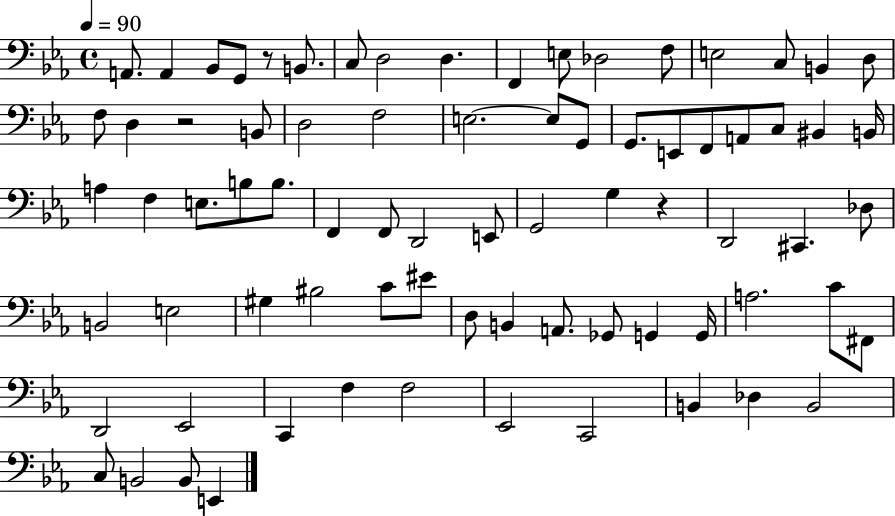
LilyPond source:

{
  \clef bass
  \time 4/4
  \defaultTimeSignature
  \key ees \major
  \tempo 4 = 90
  a,8. a,4 bes,8 g,8 r8 b,8. | c8 d2 d4. | f,4 e8 des2 f8 | e2 c8 b,4 d8 | \break f8 d4 r2 b,8 | d2 f2 | e2.~ e8 g,8 | g,8. e,8 f,8 a,8 c8 bis,4 b,16 | \break a4 f4 e8. b8 b8. | f,4 f,8 d,2 e,8 | g,2 g4 r4 | d,2 cis,4. des8 | \break b,2 e2 | gis4 bis2 c'8 eis'8 | d8 b,4 a,8. ges,8 g,4 g,16 | a2. c'8 fis,8 | \break d,2 ees,2 | c,4 f4 f2 | ees,2 c,2 | b,4 des4 b,2 | \break c8 b,2 b,8 e,4 | \bar "|."
}